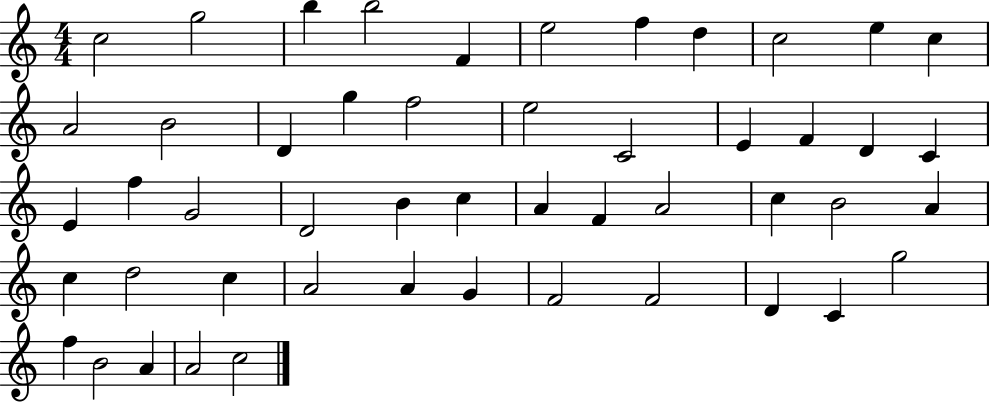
X:1
T:
M:4/4
L:1/8
K:C
c4 g4 | b2 b4 F2 | e4 f2 d2 | c4 e2 c2 |
A4 B4 | D2 g2 f4 | e4 C4 | E2 F2 D2 C2 |
E2 f2 G4 | D4 B2 c2 | A2 F2 A4 | c2 B4 A2 |
c2 d4 c2 | A4 A2 G2 | F4 F4 | D2 C2 g4 |
f2 B4 A2 | A4 c4 |]